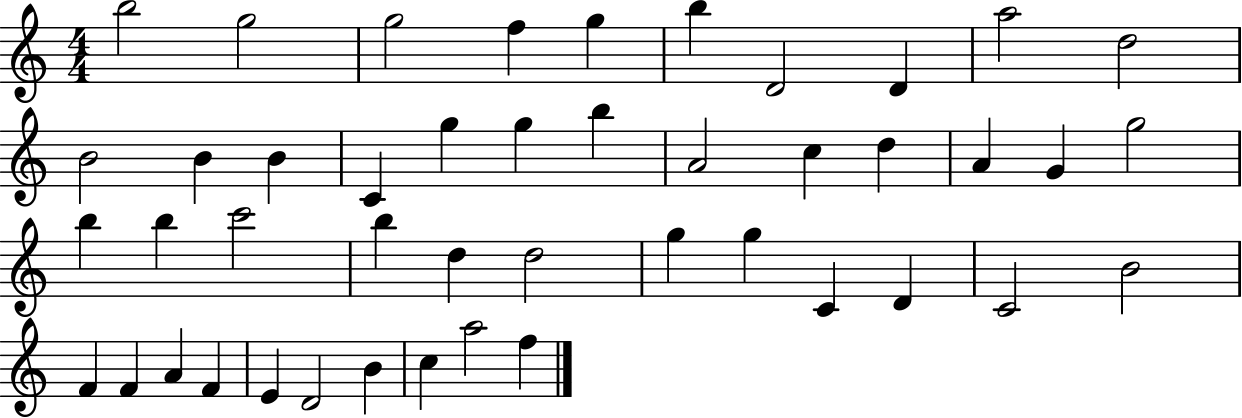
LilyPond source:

{
  \clef treble
  \numericTimeSignature
  \time 4/4
  \key c \major
  b''2 g''2 | g''2 f''4 g''4 | b''4 d'2 d'4 | a''2 d''2 | \break b'2 b'4 b'4 | c'4 g''4 g''4 b''4 | a'2 c''4 d''4 | a'4 g'4 g''2 | \break b''4 b''4 c'''2 | b''4 d''4 d''2 | g''4 g''4 c'4 d'4 | c'2 b'2 | \break f'4 f'4 a'4 f'4 | e'4 d'2 b'4 | c''4 a''2 f''4 | \bar "|."
}